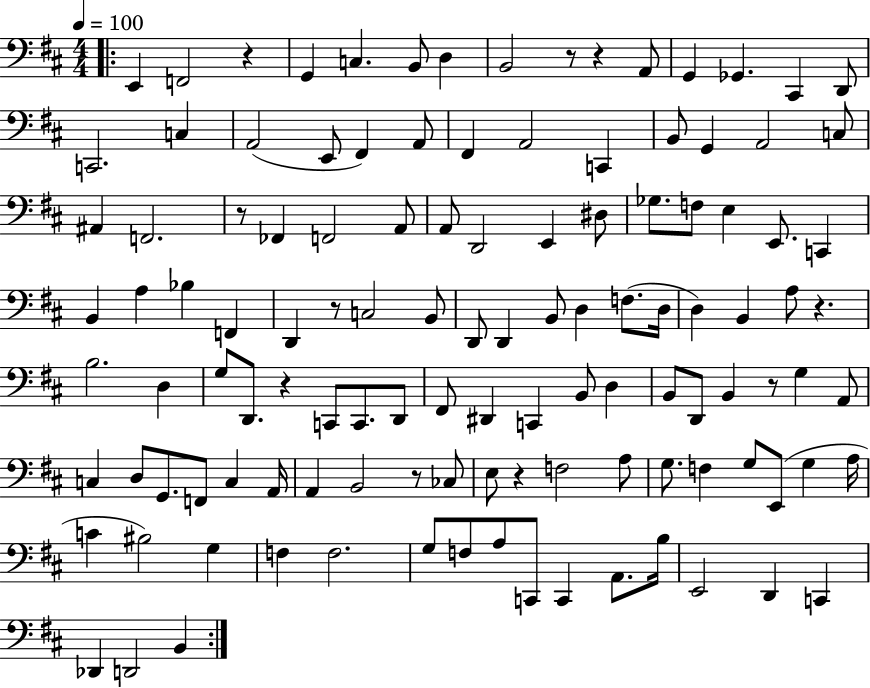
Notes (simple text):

E2/q F2/h R/q G2/q C3/q. B2/e D3/q B2/h R/e R/q A2/e G2/q Gb2/q. C#2/q D2/e C2/h. C3/q A2/h E2/e F#2/q A2/e F#2/q A2/h C2/q B2/e G2/q A2/h C3/e A#2/q F2/h. R/e Fb2/q F2/h A2/e A2/e D2/h E2/q D#3/e Gb3/e. F3/e E3/q E2/e. C2/q B2/q A3/q Bb3/q F2/q D2/q R/e C3/h B2/e D2/e D2/q B2/e D3/q F3/e. D3/s D3/q B2/q A3/e R/q. B3/h. D3/q G3/e D2/e. R/q C2/e C2/e. D2/e F#2/e D#2/q C2/q B2/e D3/q B2/e D2/e B2/q R/e G3/q A2/e C3/q D3/e G2/e. F2/e C3/q A2/s A2/q B2/h R/e Cb3/e E3/e R/q F3/h A3/e G3/e. F3/q G3/e E2/e G3/q A3/s C4/q B#3/h G3/q F3/q F3/h. G3/e F3/e A3/e C2/e C2/q A2/e. B3/s E2/h D2/q C2/q Db2/q D2/h B2/q